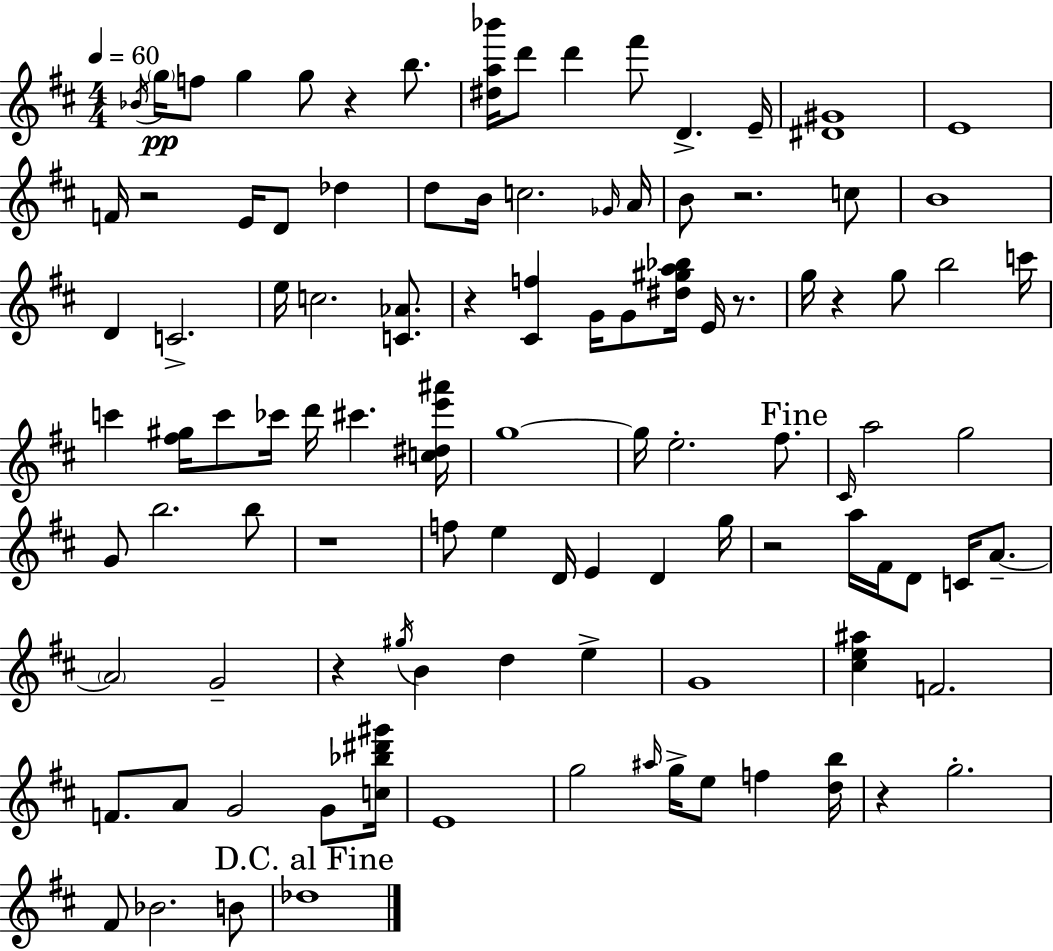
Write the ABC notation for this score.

X:1
T:
M:4/4
L:1/8
Q:1/4=60
K:D
{/_B/2} !pp!g/2 =f g2 g z2 =b3/2 | [^da_b']/2 =d' =d'2 f' !accent!=D3 !tenuto!E/2 | [^D^G]8 | E8 |
=F/2 z4 E/2 D _d2 | d B/2 =c6 {_G/2} A/2 | B z6 =c | B8 |
D2 !accent!=C6 | e/2 =c6 [=C_A]3/2 | z2 [C=f]2 G/2 G [^d^ga_b]/2 E/2 z3/2 | g/2 z2 g b4 =c'/2 |
=c'2 [f^g]/2 =c' _c'/2 d'/2 ^c'3 [=c^de'^a']/2 | g8- | g/2 .e6 f3/2 "^Fine"| {C/2} a4 g4 |
G b6 b | z8 | =f e2 D/2 E2 D2 g/2 | z4 a/2 F/2 D =C/2 !tenuto!A3/2- |
A4 !tenuto!G4 | z2 {/^g/2} B2 d2 !accent!e2 | G8 | [ce^a]2 =F6 |
=F3/2 A G4 G [=c_b^d'^g']/2 | E8 | g4 {^a/2} !accent!g/2 e =f2 [db]/2 | z2 .g6 |
F _B6 =B | _d8 "^D.C. al Fine"|]